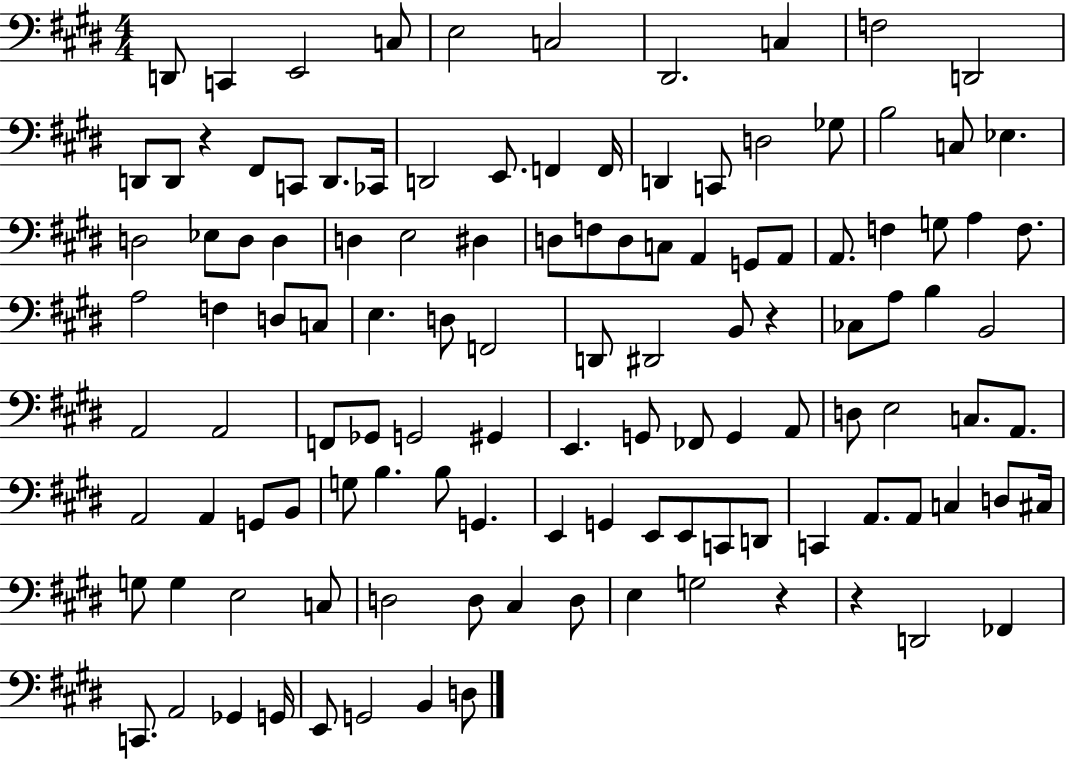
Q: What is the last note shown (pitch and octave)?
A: D3